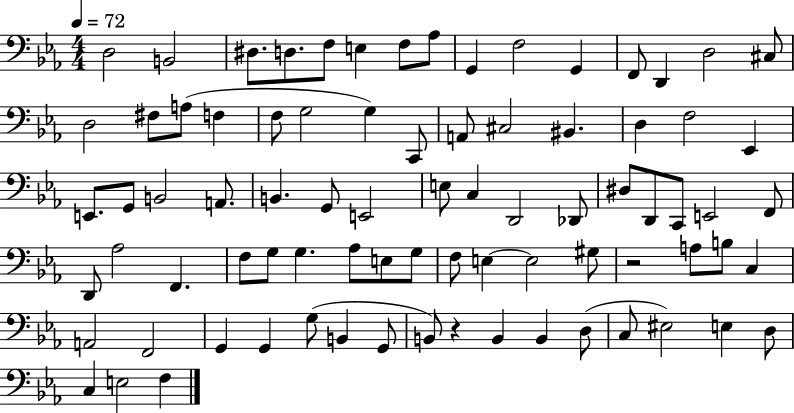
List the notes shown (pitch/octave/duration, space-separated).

D3/h B2/h D#3/e. D3/e. F3/e E3/q F3/e Ab3/e G2/q F3/h G2/q F2/e D2/q D3/h C#3/e D3/h F#3/e A3/e F3/q F3/e G3/h G3/q C2/e A2/e C#3/h B#2/q. D3/q F3/h Eb2/q E2/e. G2/e B2/h A2/e. B2/q. G2/e E2/h E3/e C3/q D2/h Db2/e D#3/e D2/e C2/e E2/h F2/e D2/e Ab3/h F2/q. F3/e G3/e G3/q. Ab3/e E3/e G3/e F3/e E3/q E3/h G#3/e R/h A3/e B3/e C3/q A2/h F2/h G2/q G2/q G3/e B2/q G2/e B2/e R/q B2/q B2/q D3/e C3/e E#3/h E3/q D3/e C3/q E3/h F3/q